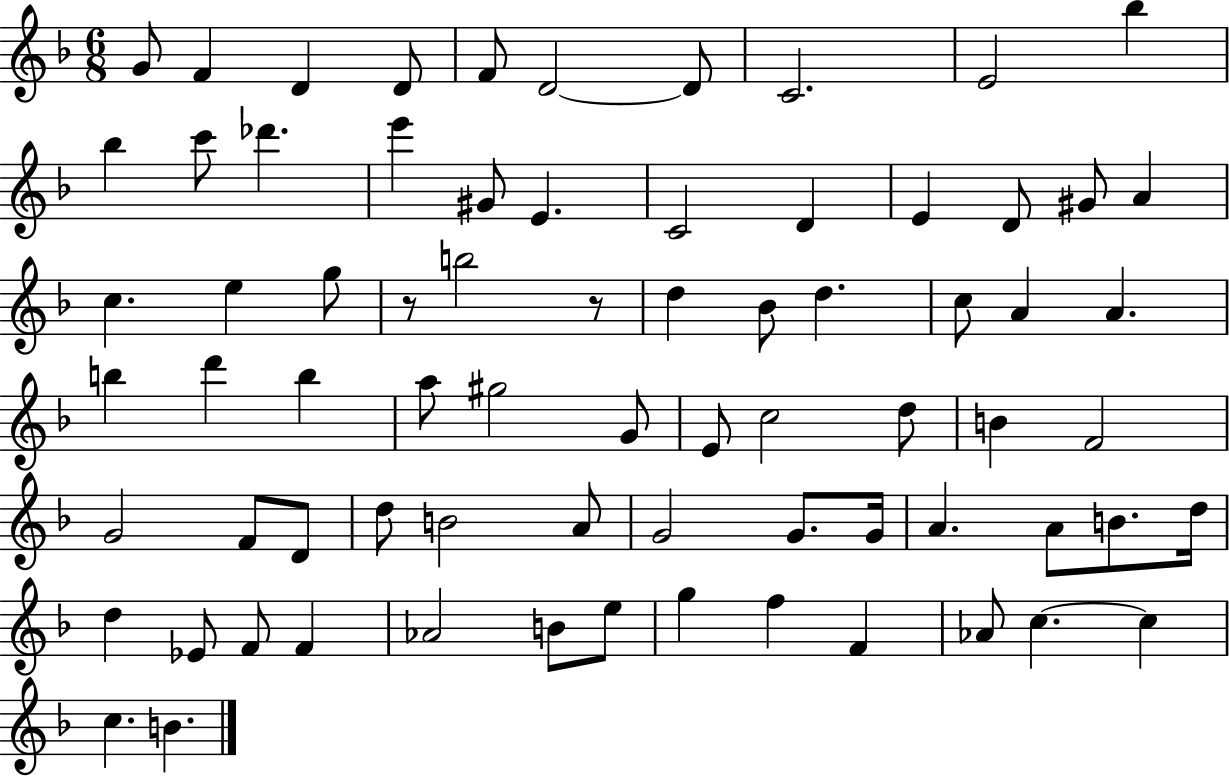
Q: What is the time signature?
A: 6/8